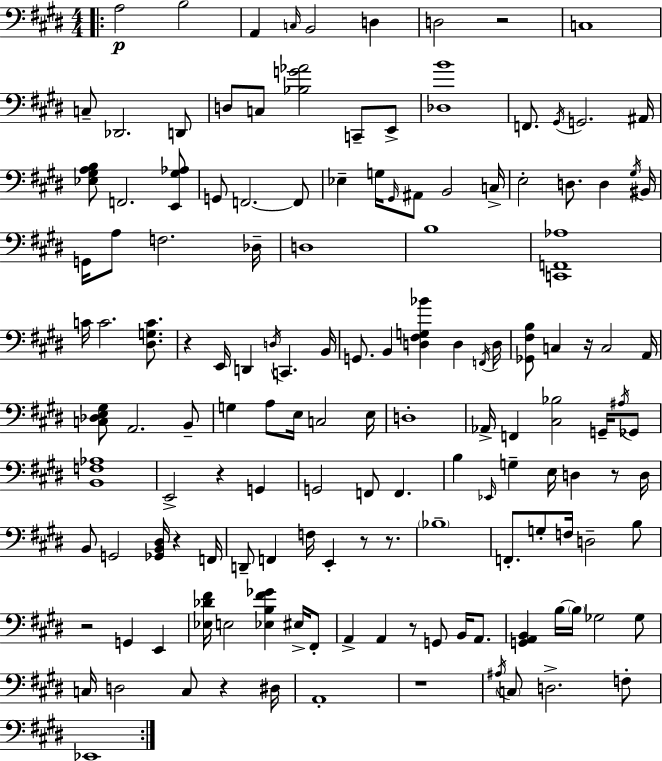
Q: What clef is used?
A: bass